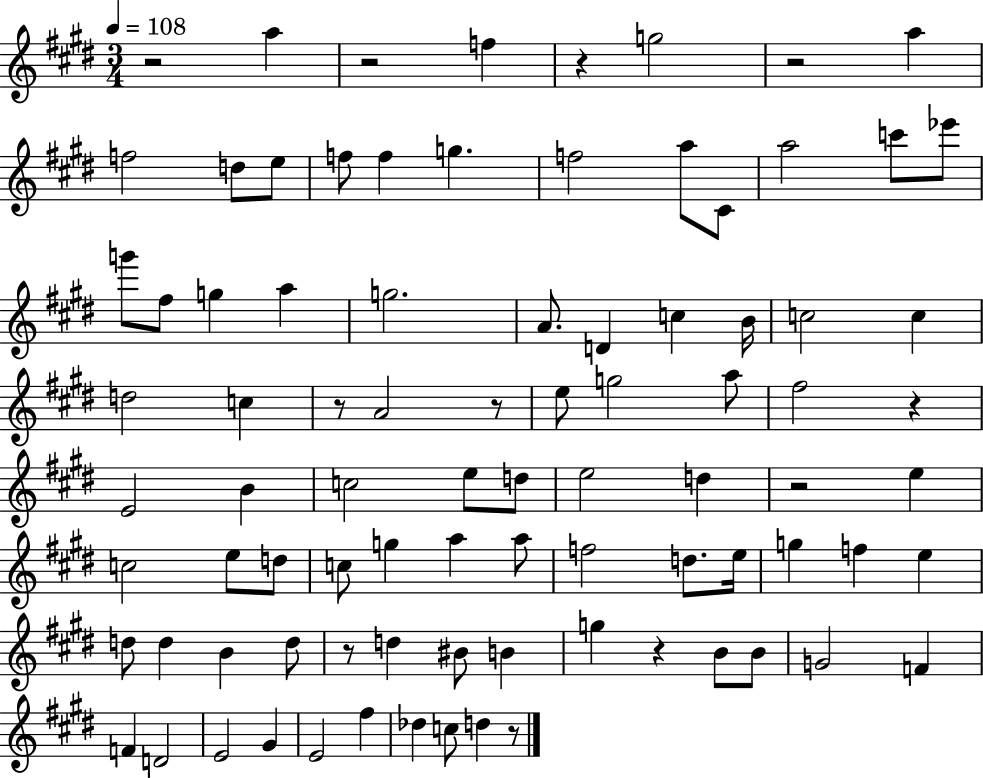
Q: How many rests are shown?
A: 11